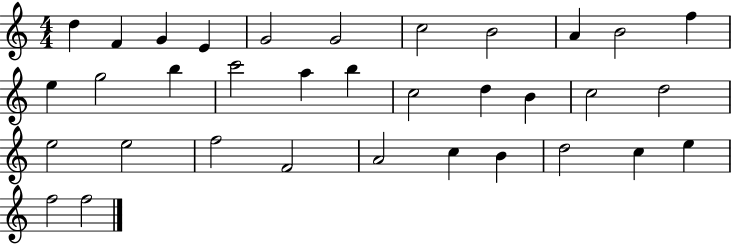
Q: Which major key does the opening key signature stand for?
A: C major